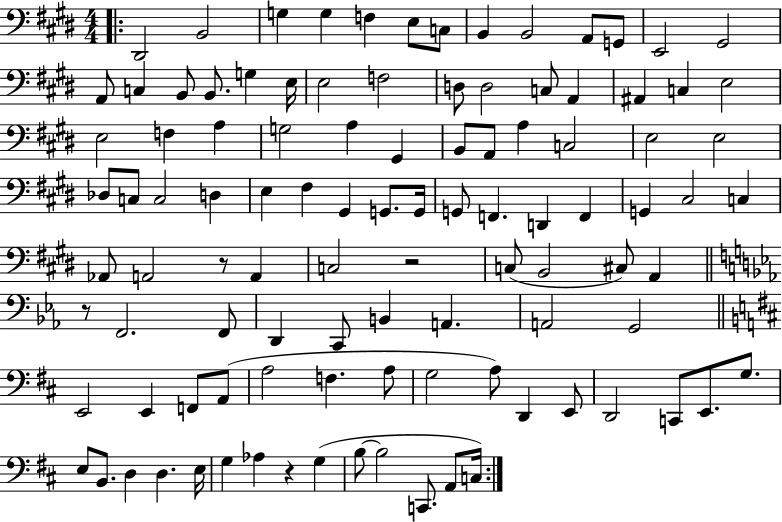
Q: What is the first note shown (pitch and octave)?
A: D#2